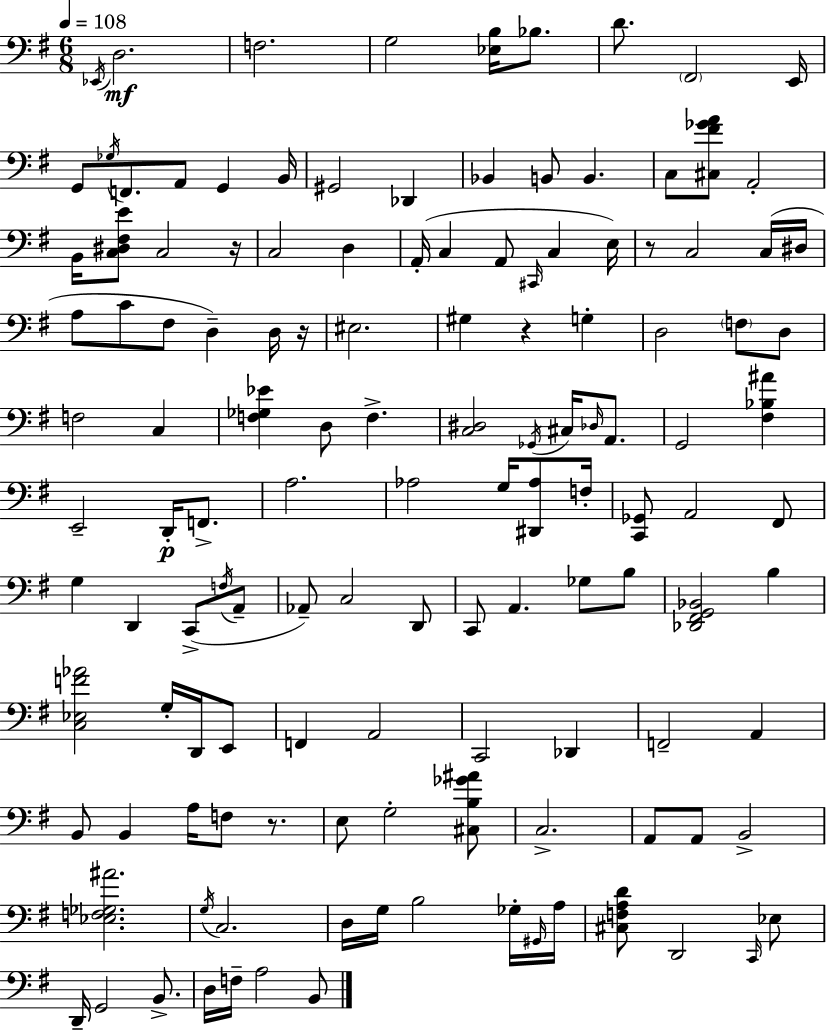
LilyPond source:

{
  \clef bass
  \numericTimeSignature
  \time 6/8
  \key e \minor
  \tempo 4 = 108
  \acciaccatura { ees,16 }\mf d2. | f2. | g2 <ees b>16 bes8. | d'8. \parenthesize fis,2 e,16 | \break g,8 \acciaccatura { ges16 } f,8. a,8 g,4 b,16 | gis,2 des,4 | bes,4 b,8 b,4. | c8 <cis fis' ges' a'>8 a,2-. | \break b,16 <c dis fis e'>8 c2 r16 | c2 d4 | a,16-.( c4 a,8 \grace { cis,16 } c4 e16) | r8 c2 c16( dis16 | \break a8 c'8 fis8 d4--) d16 r16 | eis2. | gis4 r4 g4-. | d2 \parenthesize f8 d8 | \break f2 c4 | <f ges ees'>4 d8 f4.-> | <c dis>2 \acciaccatura { ges,16 } cis16 \grace { des16 } a,8. | g,2 <fis bes ais'>4 | \break e,2-- d,16-.\p f,8.-> | a2. | aes2 g16 <dis, aes>8 f16-. | <c, ges,>8 a,2 fis,8 | \break g4 d,4 c,8->( \acciaccatura { f16 } a,8-- | aes,8--) c2 d,8 | c,8 a,4. ges8 b8 | <des, fis, g, bes,>2 b4 | \break <c ees f' aes'>2 g16-. d,16 e,8 | f,4 a,2 | c,2 des,4 | f,2-- a,4 | \break b,8 b,4 a16 f8 r8. | e8 g2-. <cis b ges' ais'>8 | c2.-> | a,8 a,8 b,2-> | \break <ees f ges ais'>2. | \acciaccatura { g16 } c2. | d16 g16 b2 ges16-. \grace { gis,16 } a16 | <cis f a d'>8 d,2 \grace { c,16 } ees8 | \break d,16-- g,2 b,8.-> | d16 f16-- a2 b,8 | \bar "|."
}